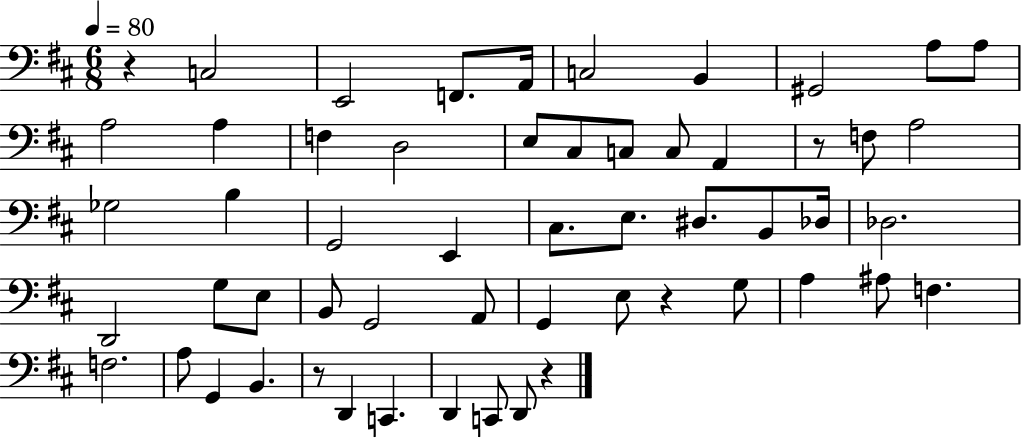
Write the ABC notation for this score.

X:1
T:
M:6/8
L:1/8
Q:1/4=80
K:D clef=bass
z2 =C,4 | E,,4 =F,,3/2 A,,/2 | =C,4 B,,2 | ^G,,4 A, A, |
A,4 A,2 | =F,2 D,4 | E, C, =C, =C, A,,2 | z =F, A,4 |
_G,4 B,2 | G,,4 E,,2 | C,3/2 E,3/2 ^D,3/2 B,, _D,/2 | _D,6 |
D,,4 G, E, | B,, G,,4 A,, | G,,2 E, z2 G, | A,2 ^A, =F,3 |
=F,6 | A, G,,2 B,,3 | z D,,2 =C,,3 | D,,2 =C,, D,, z2 |]